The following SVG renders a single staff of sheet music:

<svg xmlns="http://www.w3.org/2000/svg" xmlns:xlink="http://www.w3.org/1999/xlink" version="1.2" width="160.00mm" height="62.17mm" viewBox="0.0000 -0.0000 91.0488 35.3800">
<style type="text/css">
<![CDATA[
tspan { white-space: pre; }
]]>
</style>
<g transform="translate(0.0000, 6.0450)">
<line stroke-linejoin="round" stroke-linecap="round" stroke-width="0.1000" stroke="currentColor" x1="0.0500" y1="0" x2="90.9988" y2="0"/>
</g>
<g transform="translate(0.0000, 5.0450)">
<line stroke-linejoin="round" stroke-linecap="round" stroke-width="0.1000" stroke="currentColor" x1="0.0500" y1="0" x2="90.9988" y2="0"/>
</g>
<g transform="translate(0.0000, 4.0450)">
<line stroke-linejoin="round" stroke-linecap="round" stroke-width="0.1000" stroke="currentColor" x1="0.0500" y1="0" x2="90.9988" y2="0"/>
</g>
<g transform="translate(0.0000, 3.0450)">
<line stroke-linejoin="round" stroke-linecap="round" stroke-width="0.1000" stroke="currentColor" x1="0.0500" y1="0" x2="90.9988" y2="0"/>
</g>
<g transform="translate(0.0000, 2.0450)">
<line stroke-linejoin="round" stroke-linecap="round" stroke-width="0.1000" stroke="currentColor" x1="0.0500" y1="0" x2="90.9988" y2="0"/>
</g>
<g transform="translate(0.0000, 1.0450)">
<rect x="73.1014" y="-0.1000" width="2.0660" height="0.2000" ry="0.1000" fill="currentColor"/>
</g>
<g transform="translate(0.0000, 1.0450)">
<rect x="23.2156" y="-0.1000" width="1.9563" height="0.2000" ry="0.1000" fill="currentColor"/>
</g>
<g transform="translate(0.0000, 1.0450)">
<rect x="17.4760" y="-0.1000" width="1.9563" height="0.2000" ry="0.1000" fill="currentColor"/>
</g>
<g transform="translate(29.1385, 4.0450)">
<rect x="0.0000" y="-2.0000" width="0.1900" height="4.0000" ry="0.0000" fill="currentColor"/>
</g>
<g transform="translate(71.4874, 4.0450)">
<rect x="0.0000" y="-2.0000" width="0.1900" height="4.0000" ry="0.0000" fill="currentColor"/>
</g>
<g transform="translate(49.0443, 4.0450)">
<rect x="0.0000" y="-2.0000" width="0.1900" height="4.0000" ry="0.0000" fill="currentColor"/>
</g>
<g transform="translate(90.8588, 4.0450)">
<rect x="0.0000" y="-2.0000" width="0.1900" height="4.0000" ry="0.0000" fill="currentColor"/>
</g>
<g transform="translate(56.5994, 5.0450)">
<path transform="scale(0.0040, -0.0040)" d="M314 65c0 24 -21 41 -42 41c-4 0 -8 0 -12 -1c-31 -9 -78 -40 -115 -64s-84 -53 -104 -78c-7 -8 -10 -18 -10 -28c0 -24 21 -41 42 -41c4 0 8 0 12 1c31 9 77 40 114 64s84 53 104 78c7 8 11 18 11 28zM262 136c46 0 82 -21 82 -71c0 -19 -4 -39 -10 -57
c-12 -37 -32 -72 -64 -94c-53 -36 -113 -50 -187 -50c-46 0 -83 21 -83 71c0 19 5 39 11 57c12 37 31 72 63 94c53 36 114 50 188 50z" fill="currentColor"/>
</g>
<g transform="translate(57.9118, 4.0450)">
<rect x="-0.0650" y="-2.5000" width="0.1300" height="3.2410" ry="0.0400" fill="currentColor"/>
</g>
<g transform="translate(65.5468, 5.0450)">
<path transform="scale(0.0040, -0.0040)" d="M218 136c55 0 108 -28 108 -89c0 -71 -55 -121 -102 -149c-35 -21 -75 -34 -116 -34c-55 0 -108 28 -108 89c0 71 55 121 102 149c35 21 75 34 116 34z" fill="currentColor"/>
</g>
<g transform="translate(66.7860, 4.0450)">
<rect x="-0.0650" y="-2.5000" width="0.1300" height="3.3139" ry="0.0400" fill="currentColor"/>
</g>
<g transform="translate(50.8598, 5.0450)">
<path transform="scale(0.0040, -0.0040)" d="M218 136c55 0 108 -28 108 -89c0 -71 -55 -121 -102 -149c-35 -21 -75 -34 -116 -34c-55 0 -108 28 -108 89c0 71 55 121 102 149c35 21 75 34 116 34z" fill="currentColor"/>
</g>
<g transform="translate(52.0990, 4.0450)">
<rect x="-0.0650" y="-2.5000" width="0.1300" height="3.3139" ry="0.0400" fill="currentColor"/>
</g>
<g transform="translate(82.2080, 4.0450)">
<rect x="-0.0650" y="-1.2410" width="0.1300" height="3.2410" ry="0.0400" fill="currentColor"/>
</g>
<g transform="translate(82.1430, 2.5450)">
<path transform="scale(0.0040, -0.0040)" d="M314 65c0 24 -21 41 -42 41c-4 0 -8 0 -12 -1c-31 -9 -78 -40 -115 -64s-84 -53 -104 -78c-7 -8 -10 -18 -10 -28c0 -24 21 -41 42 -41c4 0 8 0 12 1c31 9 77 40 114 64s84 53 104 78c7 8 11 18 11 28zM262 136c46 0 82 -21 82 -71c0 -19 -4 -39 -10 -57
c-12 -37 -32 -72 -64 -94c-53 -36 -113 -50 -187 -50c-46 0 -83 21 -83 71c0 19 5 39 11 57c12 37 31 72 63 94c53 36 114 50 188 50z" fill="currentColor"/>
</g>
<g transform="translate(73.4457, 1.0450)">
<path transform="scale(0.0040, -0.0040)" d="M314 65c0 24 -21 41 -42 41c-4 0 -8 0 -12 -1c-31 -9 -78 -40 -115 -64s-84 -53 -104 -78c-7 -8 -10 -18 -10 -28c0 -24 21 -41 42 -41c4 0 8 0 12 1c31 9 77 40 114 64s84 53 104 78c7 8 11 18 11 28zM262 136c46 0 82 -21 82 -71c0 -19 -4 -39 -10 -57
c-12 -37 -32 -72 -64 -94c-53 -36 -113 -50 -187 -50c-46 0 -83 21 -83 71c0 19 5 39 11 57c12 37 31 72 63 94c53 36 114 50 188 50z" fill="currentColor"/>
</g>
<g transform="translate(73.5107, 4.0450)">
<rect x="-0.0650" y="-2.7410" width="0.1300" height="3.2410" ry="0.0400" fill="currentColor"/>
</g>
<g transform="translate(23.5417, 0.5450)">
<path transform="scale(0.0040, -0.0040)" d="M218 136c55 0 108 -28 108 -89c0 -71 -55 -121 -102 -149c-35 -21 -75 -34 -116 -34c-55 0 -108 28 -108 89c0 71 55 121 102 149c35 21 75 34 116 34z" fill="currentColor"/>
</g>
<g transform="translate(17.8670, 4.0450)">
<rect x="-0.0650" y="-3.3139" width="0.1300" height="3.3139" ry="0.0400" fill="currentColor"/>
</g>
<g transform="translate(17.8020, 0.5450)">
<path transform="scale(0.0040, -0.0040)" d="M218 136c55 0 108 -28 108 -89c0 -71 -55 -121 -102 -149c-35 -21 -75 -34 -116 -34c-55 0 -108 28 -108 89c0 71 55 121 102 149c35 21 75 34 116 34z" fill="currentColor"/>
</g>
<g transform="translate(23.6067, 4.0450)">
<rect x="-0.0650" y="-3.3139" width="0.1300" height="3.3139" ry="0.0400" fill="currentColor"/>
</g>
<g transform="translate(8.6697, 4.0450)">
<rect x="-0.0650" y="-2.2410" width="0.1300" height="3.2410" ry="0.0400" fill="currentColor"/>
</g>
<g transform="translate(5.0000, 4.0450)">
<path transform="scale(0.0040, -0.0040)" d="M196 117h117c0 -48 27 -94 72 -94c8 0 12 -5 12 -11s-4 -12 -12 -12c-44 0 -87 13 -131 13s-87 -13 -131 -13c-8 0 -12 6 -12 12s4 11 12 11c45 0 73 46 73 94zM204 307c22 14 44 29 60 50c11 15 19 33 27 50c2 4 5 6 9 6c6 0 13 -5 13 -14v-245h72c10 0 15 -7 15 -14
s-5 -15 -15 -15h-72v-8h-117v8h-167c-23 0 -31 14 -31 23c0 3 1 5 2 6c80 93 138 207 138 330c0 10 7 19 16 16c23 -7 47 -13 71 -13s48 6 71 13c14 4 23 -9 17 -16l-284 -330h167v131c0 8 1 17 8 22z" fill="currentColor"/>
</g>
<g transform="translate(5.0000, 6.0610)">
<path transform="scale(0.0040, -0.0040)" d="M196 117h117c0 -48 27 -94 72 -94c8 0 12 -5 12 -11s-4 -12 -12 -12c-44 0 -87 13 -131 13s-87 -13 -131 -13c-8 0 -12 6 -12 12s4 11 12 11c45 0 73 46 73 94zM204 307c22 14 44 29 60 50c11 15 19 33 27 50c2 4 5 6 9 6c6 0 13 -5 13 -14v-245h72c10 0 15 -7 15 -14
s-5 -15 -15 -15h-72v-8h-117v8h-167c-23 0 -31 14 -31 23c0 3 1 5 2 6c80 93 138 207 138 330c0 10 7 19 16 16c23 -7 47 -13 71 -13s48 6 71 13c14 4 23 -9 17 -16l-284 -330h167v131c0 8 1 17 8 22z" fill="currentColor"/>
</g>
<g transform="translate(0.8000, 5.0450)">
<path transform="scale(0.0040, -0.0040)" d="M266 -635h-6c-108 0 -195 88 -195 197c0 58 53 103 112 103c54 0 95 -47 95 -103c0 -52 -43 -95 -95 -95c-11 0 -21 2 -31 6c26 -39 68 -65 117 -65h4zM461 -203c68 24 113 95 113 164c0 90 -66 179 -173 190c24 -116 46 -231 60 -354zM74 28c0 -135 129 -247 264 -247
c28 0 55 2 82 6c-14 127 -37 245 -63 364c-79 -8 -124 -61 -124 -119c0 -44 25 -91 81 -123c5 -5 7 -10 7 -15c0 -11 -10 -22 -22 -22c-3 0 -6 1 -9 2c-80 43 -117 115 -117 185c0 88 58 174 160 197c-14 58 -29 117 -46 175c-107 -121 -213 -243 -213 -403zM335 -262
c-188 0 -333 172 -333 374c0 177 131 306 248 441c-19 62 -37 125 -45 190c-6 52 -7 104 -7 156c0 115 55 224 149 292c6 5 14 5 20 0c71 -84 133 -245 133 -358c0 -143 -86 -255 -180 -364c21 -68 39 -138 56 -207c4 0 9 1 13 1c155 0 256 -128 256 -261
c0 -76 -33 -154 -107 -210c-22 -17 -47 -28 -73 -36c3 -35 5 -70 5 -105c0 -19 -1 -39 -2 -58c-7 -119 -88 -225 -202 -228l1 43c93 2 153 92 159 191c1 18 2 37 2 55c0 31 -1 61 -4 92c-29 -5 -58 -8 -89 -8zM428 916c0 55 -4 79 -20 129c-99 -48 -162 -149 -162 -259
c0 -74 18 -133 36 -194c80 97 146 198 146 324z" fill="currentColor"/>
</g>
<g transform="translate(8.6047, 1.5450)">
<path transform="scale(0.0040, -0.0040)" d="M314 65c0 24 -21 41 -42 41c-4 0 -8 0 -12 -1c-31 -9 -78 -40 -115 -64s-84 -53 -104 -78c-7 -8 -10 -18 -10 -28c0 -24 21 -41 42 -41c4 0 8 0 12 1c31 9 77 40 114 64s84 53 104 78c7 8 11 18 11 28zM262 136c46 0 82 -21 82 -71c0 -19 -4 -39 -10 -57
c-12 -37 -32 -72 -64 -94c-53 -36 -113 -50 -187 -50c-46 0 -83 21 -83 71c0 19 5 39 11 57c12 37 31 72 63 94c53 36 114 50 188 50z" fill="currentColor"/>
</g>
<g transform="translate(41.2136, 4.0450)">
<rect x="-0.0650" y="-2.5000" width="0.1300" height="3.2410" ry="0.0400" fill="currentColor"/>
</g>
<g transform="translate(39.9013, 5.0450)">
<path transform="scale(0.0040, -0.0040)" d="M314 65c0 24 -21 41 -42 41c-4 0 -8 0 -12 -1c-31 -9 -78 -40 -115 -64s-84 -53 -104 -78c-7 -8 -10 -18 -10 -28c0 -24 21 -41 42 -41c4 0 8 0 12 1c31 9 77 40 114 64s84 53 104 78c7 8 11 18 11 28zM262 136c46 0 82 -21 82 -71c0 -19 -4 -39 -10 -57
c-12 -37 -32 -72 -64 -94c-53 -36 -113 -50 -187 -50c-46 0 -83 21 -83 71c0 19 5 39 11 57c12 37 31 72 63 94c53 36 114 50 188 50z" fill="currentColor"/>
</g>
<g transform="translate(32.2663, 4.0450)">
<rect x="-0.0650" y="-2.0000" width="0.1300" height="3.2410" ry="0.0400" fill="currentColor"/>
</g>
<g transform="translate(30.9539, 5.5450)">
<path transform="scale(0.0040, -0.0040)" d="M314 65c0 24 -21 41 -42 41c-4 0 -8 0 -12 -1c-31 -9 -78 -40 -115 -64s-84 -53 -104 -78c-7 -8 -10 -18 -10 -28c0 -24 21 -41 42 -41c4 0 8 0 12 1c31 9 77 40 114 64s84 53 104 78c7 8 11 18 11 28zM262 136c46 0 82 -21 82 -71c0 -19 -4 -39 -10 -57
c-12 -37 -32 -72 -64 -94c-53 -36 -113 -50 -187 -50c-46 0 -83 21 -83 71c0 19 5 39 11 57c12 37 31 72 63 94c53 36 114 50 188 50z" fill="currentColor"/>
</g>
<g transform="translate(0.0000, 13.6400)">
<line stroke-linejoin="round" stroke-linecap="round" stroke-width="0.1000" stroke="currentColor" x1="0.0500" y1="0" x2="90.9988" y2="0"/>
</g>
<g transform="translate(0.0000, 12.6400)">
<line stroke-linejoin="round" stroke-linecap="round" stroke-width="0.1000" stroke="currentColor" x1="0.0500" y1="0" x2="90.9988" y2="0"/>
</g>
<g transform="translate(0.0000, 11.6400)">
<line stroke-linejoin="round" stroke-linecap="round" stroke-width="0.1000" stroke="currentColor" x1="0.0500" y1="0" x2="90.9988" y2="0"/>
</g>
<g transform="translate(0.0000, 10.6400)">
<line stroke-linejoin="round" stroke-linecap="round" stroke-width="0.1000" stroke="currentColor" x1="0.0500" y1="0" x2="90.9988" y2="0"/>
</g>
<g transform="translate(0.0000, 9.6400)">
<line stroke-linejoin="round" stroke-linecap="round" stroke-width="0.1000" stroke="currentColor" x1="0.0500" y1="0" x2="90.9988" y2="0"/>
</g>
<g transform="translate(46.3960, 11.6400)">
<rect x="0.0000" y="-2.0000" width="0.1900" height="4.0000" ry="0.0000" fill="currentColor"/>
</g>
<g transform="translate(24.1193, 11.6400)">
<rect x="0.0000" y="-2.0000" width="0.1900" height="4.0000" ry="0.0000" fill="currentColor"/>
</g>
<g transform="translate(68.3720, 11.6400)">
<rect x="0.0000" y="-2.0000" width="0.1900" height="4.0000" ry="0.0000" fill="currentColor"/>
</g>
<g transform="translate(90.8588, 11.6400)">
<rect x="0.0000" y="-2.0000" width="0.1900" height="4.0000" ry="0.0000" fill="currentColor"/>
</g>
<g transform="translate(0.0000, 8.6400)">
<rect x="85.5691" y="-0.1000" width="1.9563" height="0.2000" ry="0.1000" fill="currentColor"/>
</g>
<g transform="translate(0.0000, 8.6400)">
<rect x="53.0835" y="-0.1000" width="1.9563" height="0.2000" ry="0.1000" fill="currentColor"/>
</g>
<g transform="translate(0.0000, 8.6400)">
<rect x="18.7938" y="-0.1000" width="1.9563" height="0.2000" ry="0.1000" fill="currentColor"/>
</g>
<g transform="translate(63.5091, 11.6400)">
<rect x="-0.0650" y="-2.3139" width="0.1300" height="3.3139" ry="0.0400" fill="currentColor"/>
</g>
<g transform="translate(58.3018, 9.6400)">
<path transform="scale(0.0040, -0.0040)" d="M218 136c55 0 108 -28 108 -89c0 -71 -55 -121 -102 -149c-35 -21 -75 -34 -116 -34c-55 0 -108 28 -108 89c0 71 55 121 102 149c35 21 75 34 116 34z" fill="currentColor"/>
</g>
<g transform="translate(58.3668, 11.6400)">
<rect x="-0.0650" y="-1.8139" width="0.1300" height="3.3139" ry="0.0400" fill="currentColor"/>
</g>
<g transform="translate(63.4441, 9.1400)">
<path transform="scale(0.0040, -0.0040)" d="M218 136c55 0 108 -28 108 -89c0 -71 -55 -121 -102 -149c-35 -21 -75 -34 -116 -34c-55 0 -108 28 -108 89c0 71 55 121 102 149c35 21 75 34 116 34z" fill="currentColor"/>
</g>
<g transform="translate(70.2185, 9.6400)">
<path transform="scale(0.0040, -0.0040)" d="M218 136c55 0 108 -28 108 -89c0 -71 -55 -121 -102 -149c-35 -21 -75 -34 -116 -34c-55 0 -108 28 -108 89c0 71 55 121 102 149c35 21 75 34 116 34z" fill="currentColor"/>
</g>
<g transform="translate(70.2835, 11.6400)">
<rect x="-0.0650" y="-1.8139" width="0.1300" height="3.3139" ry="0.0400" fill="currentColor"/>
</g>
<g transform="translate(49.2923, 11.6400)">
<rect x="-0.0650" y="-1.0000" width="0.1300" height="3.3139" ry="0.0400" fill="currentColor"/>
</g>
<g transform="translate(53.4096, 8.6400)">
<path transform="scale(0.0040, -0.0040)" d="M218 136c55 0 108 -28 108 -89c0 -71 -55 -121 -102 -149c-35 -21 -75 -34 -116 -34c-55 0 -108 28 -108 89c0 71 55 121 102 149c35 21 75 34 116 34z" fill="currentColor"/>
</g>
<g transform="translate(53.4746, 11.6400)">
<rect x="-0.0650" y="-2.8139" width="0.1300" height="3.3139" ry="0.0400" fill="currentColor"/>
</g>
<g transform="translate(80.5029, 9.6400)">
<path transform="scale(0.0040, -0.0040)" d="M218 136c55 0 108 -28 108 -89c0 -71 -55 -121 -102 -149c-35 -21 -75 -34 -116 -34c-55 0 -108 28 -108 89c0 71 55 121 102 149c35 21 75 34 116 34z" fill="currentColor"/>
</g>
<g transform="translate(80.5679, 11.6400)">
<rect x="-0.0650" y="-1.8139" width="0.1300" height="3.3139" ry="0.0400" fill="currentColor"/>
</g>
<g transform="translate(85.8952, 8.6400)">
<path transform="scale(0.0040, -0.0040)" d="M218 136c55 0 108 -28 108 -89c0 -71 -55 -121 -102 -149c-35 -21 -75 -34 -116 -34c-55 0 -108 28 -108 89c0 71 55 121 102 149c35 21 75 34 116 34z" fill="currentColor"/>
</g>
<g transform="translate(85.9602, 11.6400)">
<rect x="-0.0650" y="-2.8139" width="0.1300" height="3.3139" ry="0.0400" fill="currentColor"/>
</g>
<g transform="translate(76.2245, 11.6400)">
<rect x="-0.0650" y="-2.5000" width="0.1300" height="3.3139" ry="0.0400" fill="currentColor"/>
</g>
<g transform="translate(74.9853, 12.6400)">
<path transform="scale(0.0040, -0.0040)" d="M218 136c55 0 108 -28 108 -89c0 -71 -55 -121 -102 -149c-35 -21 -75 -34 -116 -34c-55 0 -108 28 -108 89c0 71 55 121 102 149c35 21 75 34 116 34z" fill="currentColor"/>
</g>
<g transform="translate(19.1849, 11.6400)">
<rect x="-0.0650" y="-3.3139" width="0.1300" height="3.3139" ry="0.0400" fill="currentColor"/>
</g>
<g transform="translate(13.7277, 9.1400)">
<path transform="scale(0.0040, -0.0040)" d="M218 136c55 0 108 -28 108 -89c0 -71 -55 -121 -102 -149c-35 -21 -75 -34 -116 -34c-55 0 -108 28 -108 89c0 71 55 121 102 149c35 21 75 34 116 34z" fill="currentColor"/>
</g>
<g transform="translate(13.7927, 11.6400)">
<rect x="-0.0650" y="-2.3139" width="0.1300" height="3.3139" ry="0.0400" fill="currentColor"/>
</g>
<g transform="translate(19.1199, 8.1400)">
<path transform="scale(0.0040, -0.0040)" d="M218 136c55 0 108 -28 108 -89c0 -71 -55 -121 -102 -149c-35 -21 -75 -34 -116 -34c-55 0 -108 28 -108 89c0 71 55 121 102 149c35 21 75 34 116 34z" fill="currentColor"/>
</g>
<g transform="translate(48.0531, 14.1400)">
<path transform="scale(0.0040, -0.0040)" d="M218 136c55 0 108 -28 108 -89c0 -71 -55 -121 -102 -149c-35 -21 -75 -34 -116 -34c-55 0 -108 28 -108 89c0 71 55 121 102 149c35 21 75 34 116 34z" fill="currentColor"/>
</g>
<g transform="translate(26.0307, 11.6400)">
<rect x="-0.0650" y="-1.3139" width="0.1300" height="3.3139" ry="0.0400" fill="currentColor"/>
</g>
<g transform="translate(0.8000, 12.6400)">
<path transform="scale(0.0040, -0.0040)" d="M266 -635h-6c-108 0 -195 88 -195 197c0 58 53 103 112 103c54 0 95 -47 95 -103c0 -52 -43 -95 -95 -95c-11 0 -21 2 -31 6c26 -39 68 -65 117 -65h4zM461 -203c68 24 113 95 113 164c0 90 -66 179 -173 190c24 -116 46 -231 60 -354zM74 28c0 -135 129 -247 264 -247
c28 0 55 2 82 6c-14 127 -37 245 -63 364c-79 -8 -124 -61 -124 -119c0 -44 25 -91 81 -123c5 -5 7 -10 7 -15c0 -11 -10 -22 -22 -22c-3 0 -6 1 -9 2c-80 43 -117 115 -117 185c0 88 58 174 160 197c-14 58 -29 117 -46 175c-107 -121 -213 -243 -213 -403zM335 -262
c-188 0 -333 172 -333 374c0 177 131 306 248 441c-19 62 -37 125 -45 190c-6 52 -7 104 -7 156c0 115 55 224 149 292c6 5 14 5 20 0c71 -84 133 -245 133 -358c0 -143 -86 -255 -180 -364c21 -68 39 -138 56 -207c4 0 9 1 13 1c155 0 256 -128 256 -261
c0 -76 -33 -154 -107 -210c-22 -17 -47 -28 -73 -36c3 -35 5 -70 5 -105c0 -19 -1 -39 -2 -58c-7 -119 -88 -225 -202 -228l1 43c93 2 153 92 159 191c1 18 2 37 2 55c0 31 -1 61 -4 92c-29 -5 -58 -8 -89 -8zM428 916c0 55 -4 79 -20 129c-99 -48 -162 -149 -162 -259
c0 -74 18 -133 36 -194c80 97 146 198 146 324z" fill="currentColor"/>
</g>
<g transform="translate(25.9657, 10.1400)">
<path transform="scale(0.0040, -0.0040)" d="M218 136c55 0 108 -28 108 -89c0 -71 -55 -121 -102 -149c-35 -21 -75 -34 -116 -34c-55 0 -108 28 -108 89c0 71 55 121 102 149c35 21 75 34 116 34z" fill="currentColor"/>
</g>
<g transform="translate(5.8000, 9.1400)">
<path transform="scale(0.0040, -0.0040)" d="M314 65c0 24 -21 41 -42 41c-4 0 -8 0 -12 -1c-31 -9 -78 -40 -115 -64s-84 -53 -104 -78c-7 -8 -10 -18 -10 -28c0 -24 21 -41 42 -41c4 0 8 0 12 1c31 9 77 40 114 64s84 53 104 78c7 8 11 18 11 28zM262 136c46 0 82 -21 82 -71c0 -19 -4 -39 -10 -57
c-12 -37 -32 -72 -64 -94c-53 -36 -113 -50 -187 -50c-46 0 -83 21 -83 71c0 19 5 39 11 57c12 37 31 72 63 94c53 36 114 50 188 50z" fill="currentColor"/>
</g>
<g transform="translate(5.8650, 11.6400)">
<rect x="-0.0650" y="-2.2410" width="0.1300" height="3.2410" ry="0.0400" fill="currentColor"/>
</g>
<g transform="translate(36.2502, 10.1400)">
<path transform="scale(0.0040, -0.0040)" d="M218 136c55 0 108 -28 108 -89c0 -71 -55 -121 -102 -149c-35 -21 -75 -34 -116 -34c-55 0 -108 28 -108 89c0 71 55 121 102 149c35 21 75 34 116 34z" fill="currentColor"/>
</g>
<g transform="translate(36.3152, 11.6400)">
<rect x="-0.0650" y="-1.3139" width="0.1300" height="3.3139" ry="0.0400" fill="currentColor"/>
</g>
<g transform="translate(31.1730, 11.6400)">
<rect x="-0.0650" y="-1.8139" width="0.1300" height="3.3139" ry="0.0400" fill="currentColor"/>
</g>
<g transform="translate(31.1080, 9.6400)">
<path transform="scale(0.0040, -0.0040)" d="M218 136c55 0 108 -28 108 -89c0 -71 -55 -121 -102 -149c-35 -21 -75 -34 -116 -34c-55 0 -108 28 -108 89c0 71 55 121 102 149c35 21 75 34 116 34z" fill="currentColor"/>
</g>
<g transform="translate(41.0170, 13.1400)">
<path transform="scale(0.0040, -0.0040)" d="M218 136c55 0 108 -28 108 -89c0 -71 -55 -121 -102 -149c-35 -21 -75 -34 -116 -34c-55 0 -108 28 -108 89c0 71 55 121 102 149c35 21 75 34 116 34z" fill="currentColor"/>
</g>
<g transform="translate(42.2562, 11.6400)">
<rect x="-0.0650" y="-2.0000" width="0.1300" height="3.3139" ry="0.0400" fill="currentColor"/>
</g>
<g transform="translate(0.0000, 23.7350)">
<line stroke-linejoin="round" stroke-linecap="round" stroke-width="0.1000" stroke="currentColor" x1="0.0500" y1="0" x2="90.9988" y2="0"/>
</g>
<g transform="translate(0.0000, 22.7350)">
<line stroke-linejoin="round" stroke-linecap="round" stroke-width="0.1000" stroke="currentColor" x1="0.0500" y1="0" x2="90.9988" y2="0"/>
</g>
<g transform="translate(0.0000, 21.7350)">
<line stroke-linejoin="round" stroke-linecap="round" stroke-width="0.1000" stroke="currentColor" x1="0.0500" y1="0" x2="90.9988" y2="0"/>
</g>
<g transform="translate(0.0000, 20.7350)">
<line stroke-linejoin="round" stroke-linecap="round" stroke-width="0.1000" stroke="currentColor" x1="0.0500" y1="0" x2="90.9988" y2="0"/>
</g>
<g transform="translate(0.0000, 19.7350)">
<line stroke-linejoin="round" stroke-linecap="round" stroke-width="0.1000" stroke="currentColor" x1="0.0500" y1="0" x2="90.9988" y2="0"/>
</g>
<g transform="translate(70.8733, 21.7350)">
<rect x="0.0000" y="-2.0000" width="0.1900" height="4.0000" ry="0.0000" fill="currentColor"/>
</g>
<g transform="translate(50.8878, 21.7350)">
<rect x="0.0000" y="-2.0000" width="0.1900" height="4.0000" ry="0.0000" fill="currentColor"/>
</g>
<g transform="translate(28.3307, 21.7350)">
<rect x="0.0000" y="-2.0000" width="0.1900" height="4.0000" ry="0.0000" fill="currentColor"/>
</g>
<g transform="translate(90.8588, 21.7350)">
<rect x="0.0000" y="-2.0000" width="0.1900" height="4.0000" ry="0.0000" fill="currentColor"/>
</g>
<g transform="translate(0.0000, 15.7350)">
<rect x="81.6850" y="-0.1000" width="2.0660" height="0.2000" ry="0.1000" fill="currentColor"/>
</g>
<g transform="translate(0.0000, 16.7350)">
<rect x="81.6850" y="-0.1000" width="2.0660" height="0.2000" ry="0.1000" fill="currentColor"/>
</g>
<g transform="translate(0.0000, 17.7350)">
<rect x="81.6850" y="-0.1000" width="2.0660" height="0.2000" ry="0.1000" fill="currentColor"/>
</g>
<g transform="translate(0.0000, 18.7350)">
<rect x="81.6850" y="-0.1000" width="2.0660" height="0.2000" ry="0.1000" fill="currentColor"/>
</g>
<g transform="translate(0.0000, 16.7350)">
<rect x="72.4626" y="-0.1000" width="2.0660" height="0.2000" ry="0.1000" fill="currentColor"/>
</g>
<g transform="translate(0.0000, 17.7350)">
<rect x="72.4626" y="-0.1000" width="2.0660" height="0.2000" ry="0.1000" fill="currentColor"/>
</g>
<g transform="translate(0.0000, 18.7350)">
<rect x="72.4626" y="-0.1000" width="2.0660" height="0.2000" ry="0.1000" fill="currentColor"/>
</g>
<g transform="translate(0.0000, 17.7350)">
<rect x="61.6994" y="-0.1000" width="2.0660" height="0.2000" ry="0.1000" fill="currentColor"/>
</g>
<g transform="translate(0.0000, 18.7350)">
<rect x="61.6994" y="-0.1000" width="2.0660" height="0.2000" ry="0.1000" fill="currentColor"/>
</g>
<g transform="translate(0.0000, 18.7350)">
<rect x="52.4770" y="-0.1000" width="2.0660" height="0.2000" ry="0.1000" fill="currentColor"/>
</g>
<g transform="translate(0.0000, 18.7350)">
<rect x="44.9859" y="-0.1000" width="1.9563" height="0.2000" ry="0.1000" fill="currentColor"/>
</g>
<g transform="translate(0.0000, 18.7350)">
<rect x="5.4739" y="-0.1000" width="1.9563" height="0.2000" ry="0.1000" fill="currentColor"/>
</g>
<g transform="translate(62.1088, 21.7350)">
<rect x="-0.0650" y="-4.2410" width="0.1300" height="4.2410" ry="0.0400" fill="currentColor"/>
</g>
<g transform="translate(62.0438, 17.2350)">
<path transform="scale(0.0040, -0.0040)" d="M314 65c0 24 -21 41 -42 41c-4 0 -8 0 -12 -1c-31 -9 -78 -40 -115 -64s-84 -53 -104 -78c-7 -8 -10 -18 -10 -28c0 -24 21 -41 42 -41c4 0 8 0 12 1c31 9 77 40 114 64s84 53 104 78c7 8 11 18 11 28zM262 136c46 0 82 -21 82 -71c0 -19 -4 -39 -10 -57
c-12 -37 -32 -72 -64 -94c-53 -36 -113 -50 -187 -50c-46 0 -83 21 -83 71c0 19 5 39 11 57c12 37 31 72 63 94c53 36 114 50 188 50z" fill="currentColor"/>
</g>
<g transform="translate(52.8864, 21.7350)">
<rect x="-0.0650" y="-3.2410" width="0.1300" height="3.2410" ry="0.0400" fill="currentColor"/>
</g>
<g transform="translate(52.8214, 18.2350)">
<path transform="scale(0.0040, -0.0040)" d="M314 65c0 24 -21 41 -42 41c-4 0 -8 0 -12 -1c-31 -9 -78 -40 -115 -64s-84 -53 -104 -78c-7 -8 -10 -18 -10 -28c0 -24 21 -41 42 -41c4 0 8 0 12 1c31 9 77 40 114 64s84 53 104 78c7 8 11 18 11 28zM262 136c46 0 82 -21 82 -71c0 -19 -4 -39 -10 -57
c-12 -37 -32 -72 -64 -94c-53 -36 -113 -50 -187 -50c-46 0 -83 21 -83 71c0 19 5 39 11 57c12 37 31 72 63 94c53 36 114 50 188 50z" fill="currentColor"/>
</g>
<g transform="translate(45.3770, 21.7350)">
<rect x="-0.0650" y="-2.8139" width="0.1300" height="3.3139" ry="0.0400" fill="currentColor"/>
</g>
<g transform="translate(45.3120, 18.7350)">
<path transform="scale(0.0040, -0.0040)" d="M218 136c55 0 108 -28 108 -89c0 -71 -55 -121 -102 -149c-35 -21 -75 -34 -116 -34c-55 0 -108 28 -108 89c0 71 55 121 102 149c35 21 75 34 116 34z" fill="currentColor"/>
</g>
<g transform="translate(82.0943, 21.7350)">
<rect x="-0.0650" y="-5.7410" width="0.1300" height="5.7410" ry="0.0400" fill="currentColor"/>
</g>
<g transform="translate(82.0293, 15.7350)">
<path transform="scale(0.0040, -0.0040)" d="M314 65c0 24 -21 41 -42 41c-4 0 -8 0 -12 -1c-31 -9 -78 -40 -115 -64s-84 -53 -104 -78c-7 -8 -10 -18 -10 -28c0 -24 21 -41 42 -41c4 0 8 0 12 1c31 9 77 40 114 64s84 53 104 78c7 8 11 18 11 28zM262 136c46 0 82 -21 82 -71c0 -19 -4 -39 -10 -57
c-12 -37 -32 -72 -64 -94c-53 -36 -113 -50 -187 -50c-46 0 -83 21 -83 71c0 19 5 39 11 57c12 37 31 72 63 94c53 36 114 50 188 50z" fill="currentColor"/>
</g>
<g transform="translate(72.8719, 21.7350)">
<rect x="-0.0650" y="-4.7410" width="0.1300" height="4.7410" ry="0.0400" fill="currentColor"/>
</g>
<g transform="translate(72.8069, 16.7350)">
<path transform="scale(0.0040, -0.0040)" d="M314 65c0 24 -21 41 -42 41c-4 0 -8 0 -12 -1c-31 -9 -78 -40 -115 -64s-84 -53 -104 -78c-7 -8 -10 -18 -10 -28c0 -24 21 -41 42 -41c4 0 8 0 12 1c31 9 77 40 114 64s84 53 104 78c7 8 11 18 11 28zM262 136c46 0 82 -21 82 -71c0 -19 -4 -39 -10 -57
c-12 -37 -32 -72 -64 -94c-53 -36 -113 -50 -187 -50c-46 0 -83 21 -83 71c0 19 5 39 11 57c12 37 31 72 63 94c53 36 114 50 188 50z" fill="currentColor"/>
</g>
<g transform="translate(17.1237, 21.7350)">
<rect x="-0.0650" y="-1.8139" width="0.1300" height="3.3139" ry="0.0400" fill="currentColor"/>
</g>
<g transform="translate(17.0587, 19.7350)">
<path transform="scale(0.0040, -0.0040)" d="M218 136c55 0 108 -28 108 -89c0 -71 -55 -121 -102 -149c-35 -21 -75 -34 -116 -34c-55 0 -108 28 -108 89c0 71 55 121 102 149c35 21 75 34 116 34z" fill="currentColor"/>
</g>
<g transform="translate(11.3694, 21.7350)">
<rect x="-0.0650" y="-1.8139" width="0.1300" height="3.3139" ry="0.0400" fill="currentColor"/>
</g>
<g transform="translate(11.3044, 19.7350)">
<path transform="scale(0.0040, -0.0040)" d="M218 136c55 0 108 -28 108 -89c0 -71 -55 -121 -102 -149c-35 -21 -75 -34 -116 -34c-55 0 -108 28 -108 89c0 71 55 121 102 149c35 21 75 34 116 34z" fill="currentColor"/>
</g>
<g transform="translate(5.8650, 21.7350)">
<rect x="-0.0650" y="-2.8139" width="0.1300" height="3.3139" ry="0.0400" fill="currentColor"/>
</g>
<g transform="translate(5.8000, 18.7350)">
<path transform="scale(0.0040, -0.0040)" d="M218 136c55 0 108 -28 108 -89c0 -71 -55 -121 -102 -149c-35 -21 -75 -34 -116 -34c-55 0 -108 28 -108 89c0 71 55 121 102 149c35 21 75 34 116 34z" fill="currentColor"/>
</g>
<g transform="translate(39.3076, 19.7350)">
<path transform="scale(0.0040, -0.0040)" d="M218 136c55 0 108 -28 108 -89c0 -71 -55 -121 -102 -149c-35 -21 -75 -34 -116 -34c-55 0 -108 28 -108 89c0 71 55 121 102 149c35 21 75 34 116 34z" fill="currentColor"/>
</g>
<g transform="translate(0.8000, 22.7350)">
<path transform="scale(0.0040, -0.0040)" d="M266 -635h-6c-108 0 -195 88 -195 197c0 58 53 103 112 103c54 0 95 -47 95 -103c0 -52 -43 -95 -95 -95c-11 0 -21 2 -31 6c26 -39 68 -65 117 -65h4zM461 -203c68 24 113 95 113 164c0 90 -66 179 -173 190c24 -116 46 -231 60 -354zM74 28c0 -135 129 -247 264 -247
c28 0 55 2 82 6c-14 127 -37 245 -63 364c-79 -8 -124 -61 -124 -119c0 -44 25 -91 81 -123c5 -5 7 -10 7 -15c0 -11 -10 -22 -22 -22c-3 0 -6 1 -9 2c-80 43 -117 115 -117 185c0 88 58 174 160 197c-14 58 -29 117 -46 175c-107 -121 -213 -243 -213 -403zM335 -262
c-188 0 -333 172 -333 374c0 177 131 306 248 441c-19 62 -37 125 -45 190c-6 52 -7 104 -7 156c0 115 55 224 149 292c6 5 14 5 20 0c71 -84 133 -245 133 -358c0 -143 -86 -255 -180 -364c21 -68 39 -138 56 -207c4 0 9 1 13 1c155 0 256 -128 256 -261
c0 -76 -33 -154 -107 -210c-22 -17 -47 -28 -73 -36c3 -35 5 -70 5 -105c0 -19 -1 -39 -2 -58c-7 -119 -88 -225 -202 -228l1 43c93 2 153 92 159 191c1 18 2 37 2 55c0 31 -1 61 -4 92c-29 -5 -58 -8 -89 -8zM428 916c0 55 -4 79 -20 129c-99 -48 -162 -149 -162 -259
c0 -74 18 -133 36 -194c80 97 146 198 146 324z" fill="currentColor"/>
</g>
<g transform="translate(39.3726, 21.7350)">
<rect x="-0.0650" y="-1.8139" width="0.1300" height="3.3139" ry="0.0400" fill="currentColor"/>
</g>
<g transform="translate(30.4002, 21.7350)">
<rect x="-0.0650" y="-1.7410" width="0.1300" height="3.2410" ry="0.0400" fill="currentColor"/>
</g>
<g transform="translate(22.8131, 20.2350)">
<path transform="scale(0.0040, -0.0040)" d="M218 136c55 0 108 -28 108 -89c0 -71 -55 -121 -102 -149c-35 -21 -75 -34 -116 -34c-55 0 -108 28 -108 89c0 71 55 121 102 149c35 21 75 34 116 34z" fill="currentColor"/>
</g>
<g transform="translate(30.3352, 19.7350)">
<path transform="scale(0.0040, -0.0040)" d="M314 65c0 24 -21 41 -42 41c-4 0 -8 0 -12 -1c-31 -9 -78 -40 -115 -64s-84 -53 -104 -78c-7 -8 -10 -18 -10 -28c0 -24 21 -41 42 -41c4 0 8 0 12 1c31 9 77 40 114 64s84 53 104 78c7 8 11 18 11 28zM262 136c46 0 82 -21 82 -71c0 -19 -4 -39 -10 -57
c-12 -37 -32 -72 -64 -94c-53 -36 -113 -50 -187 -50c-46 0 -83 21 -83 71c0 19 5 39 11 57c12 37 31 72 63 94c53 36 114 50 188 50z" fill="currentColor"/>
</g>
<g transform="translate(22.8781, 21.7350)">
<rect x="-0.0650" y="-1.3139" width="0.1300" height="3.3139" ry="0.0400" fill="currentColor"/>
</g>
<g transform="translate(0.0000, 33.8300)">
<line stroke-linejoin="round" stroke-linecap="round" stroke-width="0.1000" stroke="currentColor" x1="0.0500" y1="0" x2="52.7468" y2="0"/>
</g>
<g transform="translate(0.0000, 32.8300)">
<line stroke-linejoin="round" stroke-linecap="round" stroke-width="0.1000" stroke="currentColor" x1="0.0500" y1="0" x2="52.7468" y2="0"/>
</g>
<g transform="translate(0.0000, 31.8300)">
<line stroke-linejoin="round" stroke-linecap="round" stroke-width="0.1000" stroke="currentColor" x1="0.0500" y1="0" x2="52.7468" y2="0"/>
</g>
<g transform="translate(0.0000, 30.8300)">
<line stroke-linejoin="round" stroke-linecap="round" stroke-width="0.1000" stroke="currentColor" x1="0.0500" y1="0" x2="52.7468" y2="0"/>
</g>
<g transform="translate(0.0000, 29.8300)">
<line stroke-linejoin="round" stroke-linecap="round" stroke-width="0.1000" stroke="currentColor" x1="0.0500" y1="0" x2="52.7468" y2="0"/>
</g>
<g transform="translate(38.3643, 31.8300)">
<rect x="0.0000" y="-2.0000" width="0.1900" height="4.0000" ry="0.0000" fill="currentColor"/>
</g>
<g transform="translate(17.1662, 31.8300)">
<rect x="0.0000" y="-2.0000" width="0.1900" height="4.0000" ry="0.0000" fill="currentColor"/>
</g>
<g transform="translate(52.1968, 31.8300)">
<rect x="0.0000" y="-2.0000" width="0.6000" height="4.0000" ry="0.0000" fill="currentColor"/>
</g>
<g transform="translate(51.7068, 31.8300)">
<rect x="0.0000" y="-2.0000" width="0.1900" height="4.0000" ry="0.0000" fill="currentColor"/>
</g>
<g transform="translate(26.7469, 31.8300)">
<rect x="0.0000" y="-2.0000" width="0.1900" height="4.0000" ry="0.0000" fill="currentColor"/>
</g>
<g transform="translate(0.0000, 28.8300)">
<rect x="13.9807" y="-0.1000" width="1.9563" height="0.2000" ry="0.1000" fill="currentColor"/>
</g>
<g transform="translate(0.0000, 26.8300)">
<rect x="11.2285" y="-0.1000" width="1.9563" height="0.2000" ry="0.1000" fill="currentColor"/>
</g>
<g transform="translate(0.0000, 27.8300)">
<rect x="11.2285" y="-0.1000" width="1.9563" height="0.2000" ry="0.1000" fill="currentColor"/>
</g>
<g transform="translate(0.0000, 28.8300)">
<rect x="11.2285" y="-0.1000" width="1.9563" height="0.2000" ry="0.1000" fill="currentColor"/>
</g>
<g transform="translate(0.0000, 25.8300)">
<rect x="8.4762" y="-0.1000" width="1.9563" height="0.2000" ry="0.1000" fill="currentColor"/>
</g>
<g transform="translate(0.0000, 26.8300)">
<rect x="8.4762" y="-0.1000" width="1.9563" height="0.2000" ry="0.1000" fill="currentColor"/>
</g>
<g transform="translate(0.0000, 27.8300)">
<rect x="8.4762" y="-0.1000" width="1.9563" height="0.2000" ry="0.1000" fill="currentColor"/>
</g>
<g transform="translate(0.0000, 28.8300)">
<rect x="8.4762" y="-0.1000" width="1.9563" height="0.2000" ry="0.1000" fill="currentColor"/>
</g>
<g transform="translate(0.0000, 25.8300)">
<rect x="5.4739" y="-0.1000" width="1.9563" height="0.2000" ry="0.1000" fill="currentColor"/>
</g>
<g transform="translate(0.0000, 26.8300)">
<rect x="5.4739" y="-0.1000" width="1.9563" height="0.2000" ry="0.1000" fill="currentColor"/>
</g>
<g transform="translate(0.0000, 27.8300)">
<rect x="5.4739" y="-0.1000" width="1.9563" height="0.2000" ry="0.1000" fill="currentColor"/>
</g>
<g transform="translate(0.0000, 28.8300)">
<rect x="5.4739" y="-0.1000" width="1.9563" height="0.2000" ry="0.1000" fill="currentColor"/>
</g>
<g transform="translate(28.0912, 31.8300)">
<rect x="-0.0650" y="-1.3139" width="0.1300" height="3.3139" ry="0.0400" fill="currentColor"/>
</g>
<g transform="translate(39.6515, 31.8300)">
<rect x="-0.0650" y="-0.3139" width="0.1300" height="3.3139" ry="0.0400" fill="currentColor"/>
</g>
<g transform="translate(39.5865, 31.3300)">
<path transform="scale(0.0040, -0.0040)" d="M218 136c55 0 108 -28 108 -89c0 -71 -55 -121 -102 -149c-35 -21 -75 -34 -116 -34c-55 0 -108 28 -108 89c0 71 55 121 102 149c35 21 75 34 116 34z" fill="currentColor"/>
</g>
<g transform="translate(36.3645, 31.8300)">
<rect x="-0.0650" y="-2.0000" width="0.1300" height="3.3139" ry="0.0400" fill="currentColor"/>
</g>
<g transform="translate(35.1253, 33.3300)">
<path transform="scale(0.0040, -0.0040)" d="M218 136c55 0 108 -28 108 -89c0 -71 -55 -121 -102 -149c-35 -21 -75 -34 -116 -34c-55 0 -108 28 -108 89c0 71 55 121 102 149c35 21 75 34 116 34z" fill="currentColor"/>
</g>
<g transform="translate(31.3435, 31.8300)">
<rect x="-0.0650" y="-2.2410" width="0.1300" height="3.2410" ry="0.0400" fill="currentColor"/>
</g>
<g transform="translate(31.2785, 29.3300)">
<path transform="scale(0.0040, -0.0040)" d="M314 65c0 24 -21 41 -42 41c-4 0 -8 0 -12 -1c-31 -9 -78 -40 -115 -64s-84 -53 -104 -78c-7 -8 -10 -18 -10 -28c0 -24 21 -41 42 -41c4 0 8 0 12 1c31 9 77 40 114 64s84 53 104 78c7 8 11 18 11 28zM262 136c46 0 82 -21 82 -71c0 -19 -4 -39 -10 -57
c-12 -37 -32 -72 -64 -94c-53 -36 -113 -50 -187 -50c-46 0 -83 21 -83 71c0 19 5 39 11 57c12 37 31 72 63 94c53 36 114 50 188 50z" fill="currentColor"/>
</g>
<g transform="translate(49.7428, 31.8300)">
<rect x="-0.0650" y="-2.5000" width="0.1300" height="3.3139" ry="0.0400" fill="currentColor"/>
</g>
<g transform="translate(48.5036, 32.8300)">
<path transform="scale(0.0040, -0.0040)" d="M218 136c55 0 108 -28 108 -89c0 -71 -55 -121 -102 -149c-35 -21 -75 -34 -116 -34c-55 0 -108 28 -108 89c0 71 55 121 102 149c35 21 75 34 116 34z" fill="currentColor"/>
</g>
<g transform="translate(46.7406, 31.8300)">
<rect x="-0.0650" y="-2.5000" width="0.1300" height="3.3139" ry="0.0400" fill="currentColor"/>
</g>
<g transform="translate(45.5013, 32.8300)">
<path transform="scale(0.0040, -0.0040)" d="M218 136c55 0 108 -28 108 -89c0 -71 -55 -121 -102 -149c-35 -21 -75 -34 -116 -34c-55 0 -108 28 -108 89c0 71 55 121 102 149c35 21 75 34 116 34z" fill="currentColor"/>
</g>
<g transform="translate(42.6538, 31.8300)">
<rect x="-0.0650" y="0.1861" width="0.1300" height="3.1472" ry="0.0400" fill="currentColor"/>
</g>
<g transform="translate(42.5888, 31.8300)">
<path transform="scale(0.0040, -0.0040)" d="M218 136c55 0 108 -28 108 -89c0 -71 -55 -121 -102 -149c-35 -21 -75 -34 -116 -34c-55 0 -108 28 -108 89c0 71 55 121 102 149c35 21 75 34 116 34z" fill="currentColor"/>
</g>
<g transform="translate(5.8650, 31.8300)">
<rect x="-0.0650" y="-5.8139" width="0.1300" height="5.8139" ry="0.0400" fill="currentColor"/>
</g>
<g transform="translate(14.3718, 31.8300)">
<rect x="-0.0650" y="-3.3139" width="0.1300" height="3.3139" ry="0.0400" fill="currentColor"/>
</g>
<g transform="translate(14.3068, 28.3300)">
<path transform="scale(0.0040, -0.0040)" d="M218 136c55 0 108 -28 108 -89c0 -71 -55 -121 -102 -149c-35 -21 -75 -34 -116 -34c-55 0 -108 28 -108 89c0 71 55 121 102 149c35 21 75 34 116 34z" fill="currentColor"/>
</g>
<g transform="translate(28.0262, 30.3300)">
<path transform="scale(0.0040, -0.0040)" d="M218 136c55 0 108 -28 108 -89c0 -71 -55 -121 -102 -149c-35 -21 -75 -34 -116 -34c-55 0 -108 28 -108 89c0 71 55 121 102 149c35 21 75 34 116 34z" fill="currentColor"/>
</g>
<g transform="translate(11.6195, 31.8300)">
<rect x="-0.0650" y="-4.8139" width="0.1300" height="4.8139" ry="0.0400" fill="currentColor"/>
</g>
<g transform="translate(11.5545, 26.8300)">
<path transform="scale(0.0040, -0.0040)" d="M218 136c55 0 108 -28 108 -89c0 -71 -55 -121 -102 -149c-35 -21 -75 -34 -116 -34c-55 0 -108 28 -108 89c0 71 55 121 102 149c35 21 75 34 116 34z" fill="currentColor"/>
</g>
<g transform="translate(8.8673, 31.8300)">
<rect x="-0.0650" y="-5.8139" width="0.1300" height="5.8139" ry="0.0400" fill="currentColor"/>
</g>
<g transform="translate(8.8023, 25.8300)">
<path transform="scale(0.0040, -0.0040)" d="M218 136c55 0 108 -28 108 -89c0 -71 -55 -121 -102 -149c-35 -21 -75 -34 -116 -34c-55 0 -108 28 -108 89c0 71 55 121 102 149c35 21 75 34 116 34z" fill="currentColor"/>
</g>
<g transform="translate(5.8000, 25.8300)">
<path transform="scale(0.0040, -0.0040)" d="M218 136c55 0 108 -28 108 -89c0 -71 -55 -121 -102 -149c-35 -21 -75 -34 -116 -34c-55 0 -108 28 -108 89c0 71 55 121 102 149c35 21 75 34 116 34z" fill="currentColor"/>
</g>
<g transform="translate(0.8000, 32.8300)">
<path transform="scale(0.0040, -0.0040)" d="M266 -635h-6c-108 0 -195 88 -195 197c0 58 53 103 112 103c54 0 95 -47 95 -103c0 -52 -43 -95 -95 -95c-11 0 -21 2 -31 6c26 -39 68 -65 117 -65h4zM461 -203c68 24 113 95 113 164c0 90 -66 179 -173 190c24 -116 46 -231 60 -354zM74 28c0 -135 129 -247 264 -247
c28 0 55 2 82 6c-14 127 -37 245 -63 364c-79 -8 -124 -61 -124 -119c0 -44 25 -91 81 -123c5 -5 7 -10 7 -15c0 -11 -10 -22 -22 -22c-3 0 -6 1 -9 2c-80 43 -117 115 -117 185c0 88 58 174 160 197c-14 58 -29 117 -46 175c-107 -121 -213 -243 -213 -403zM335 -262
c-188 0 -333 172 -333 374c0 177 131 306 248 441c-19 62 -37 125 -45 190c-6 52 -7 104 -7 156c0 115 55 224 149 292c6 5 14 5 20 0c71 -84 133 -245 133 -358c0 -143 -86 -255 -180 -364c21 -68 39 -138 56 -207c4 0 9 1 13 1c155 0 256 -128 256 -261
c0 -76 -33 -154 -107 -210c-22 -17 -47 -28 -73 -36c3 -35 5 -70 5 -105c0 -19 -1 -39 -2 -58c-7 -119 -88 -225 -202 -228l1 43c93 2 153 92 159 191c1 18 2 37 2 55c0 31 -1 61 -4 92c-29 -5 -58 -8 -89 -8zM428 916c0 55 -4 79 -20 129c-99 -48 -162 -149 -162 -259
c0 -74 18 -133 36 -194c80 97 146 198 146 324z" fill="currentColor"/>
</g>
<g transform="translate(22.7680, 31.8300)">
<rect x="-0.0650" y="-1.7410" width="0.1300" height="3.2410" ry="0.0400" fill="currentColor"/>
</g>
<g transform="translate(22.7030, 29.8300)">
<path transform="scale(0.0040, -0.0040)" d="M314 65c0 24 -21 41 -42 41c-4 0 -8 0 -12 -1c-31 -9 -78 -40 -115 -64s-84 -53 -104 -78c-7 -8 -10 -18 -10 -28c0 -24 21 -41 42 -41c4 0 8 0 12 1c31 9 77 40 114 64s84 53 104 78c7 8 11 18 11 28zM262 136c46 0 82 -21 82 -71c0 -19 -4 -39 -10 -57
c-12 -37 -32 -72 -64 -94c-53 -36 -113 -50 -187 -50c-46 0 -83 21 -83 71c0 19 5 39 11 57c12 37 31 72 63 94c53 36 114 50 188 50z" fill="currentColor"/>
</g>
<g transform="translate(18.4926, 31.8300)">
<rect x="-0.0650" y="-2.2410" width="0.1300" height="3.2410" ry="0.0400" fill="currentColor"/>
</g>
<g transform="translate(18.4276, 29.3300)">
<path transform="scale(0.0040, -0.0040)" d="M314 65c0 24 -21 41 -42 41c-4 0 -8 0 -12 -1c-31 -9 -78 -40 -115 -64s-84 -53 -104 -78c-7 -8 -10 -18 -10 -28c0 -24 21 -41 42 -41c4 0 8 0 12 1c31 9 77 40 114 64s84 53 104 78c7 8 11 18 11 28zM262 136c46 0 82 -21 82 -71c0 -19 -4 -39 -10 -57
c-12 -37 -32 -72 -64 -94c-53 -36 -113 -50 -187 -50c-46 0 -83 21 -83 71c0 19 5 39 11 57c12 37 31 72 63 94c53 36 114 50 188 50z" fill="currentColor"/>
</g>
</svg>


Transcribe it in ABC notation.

X:1
T:
M:4/4
L:1/8
K:C
g4 b2 b2 | F4 G4 | G2 G4 G2 | a4 e4 |
g4 g2 b2 | e2 f2 e2 F2 | D2 a2 f2 g2 | f2 G2 f2 a2 |
a2 f2 f2 e2 | f4 f2 a2 | b4 d'4 | e'4 g'4 |
g'2 g'2 e'2 b2 | g4 f4 | e2 g4 F2 | c2 B2 G2 G2 |]